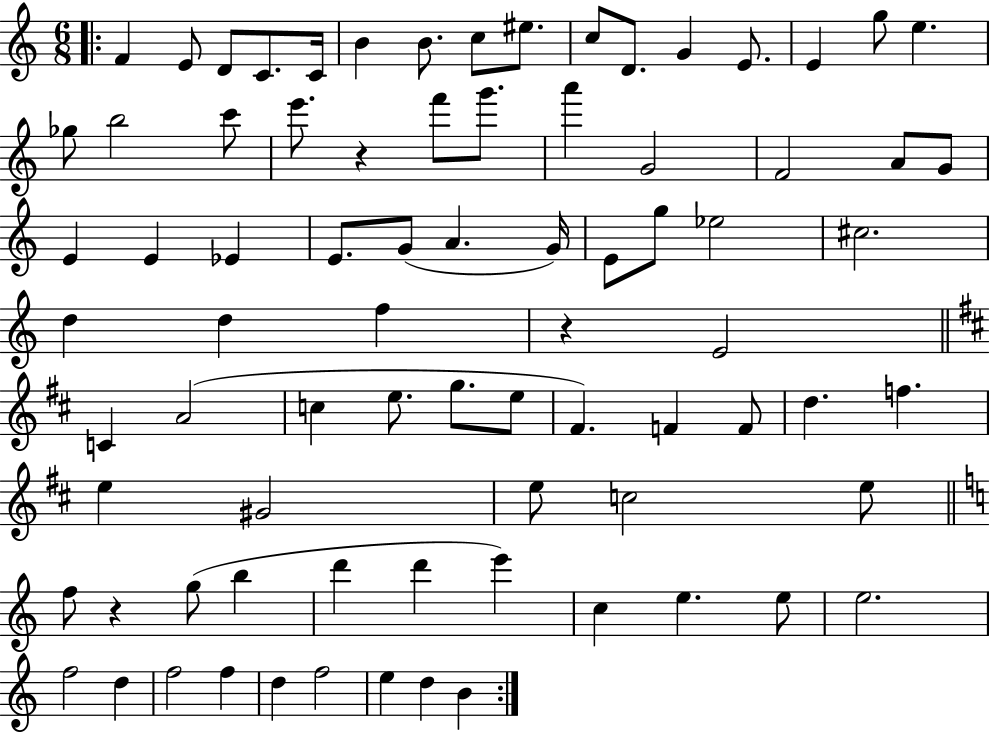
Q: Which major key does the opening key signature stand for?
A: C major